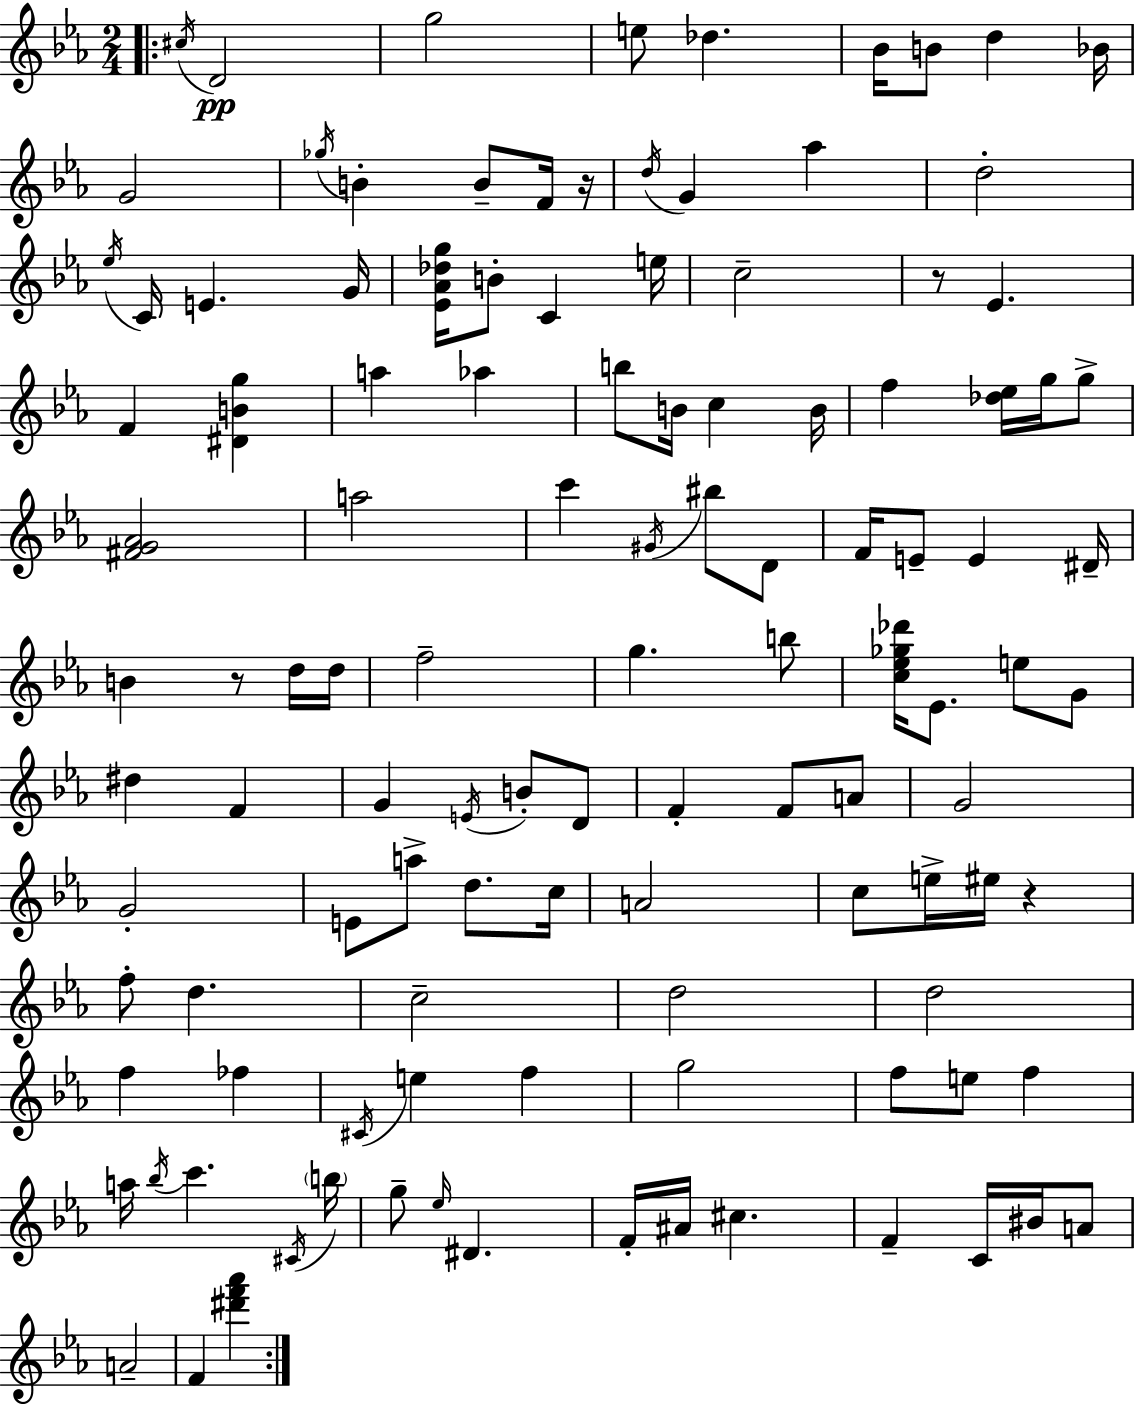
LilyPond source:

{
  \clef treble
  \numericTimeSignature
  \time 2/4
  \key ees \major
  \repeat volta 2 { \bar ".|:" \acciaccatura { cis''16 }\pp d'2 | g''2 | e''8 des''4. | bes'16 b'8 d''4 bes'16 | \break g'2 | \acciaccatura { ges''16 } b'4-. b'8-- f'16 r16 | \acciaccatura { d''16 } g'4 aes''4 | d''2-. | \break \acciaccatura { ees''16 } c'16 e'4. g'16 | <ees' aes' des'' g''>16 b'8-. c'4 e''16 | c''2-- | r8 ees'4. | \break f'4 <dis' b' g''>4 | a''4 aes''4 | b''8 b'16 c''4 b'16 | f''4 <des'' ees''>16 g''16 g''8-> | \break <fis' g' aes'>2 | a''2 | c'''4 \acciaccatura { gis'16 } bis''8 d'8 | f'16 e'8-- e'4 dis'16-- | \break b'4 r8 d''16 d''16 | f''2-- | g''4. b''8 | <c'' ees'' ges'' des'''>16 ees'8. e''8 g'8 | \break dis''4 f'4 | g'4 \acciaccatura { e'16 } b'8-. d'8 | f'4-. f'8 a'8 | g'2 | \break g'2-. | e'8 a''8-> d''8. c''16 | a'2 | c''8 e''16-> eis''16 r4 | \break f''8-. d''4. | c''2-- | d''2 | d''2 | \break f''4 fes''4 | \acciaccatura { cis'16 } e''4 f''4 | g''2 | f''8 e''8 f''4 | \break a''16 \acciaccatura { bes''16 } c'''4. \acciaccatura { cis'16 } \parenthesize b''16 | g''8-- \grace { ees''16 } dis'4. | f'16-. ais'16 cis''4. | f'4-- c'16 bis'16 a'8 | \break a'2-- | f'4 <dis''' f''' aes'''>4 | }
}